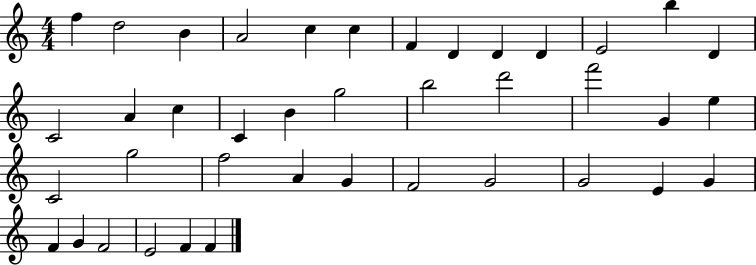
F5/q D5/h B4/q A4/h C5/q C5/q F4/q D4/q D4/q D4/q E4/h B5/q D4/q C4/h A4/q C5/q C4/q B4/q G5/h B5/h D6/h F6/h G4/q E5/q C4/h G5/h F5/h A4/q G4/q F4/h G4/h G4/h E4/q G4/q F4/q G4/q F4/h E4/h F4/q F4/q